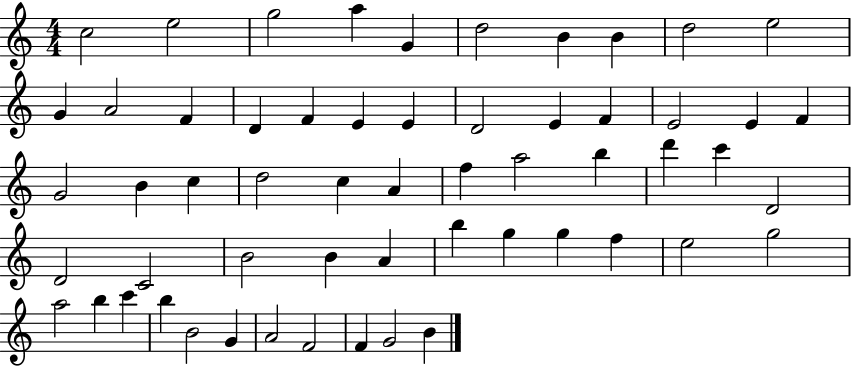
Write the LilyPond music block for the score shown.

{
  \clef treble
  \numericTimeSignature
  \time 4/4
  \key c \major
  c''2 e''2 | g''2 a''4 g'4 | d''2 b'4 b'4 | d''2 e''2 | \break g'4 a'2 f'4 | d'4 f'4 e'4 e'4 | d'2 e'4 f'4 | e'2 e'4 f'4 | \break g'2 b'4 c''4 | d''2 c''4 a'4 | f''4 a''2 b''4 | d'''4 c'''4 d'2 | \break d'2 c'2 | b'2 b'4 a'4 | b''4 g''4 g''4 f''4 | e''2 g''2 | \break a''2 b''4 c'''4 | b''4 b'2 g'4 | a'2 f'2 | f'4 g'2 b'4 | \break \bar "|."
}